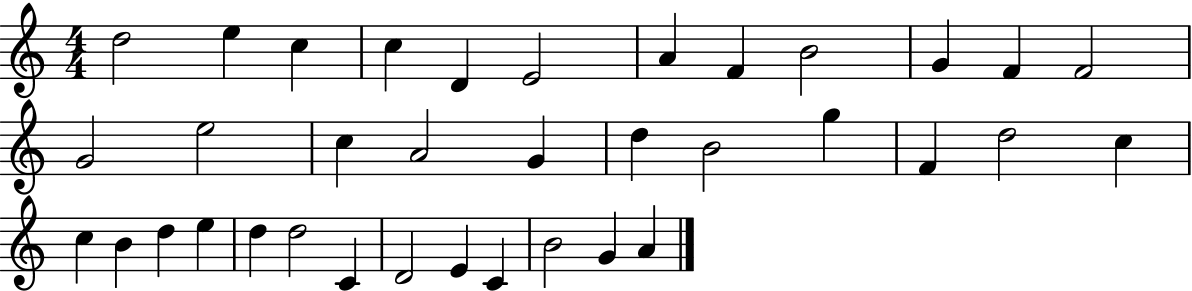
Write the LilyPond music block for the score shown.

{
  \clef treble
  \numericTimeSignature
  \time 4/4
  \key c \major
  d''2 e''4 c''4 | c''4 d'4 e'2 | a'4 f'4 b'2 | g'4 f'4 f'2 | \break g'2 e''2 | c''4 a'2 g'4 | d''4 b'2 g''4 | f'4 d''2 c''4 | \break c''4 b'4 d''4 e''4 | d''4 d''2 c'4 | d'2 e'4 c'4 | b'2 g'4 a'4 | \break \bar "|."
}